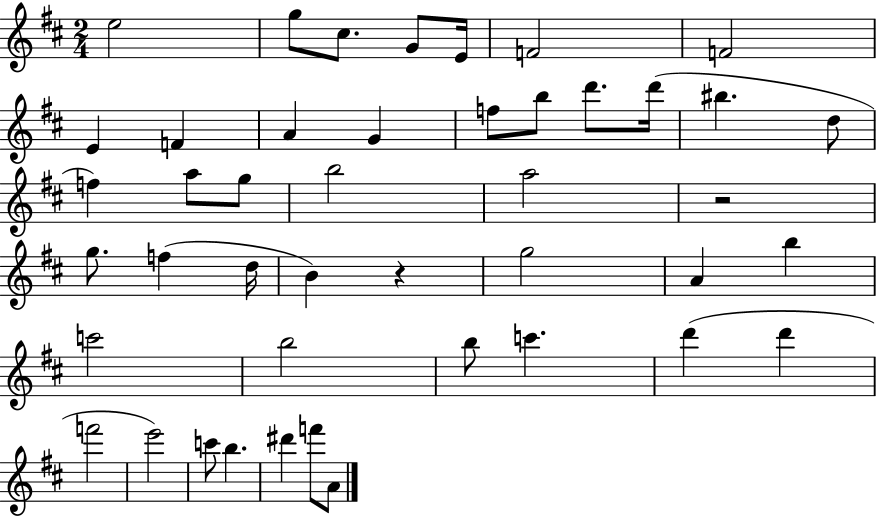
E5/h G5/e C#5/e. G4/e E4/s F4/h F4/h E4/q F4/q A4/q G4/q F5/e B5/e D6/e. D6/s B#5/q. D5/e F5/q A5/e G5/e B5/h A5/h R/h G5/e. F5/q D5/s B4/q R/q G5/h A4/q B5/q C6/h B5/h B5/e C6/q. D6/q D6/q F6/h E6/h C6/e B5/q. D#6/q F6/e A4/e